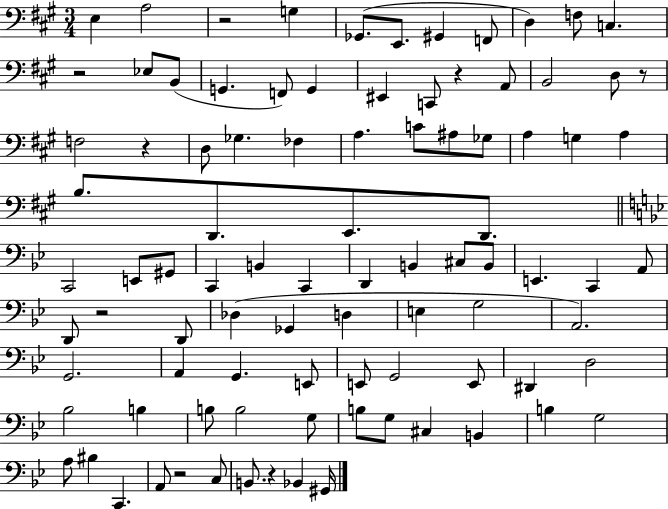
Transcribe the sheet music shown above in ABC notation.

X:1
T:
M:3/4
L:1/8
K:A clef=bass
E,2 A,4 | z4 =G,2 | (_G,,3/2 E,,3/2 ^G,,2 =F,, | D,2) =F, =C,3 |
z4 _E, (B,, | =G,,3 =F,,) =G,,2 | ^E,,2 =C,, z2 A,, | B,,4 D, z |
=F,4 z2 | D, _G,3 _F,2 | A,3 =C ^A, _G, | A,2 =G,2 A,2 |
B,3/2 D,,3/2 E,,3/2 D,,3/2 ||
K:Bb clef=bass
C,,4 =E,, ^G,, | C,,2 =B,,2 C,,2 | D,,2 =B,,2 ^C, =B,, | =E,,3 C,,2 A,, |
D,, z4 D,, | (_D,2 _G,,2 =D,2 | =E,2 G,4 | A,,6) |
G,,6 | A,,2 G,,3 =E,, | =E,, G,,4 =E,, | ^D,,2 =D,4 |
B,4 =B,2 | =B, =B,4 G, | =B, G, ^C,2 =B,,2 | =B,2 G,4 |
A, ^B,2 C,,3 | A,, z4 C, | =B,,3/2 z2 _B,,2 ^G,,/2 |]